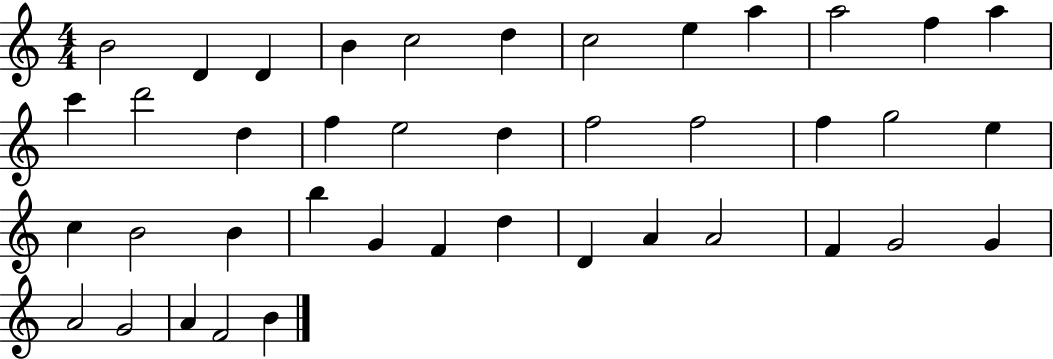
X:1
T:
M:4/4
L:1/8
K:C
B4 D2 D2 | B2 c4 d2 | c4 e2 a2 | a4 f2 a2 |
c'2 d'4 d2 | f2 e4 d2 | f4 f4 | f2 g4 e2 |
c2 B4 B2 | b2 G2 F2 d2 | D2 A2 A4 | F2 G4 G2 |
A4 G4 | A2 F4 B2 |]